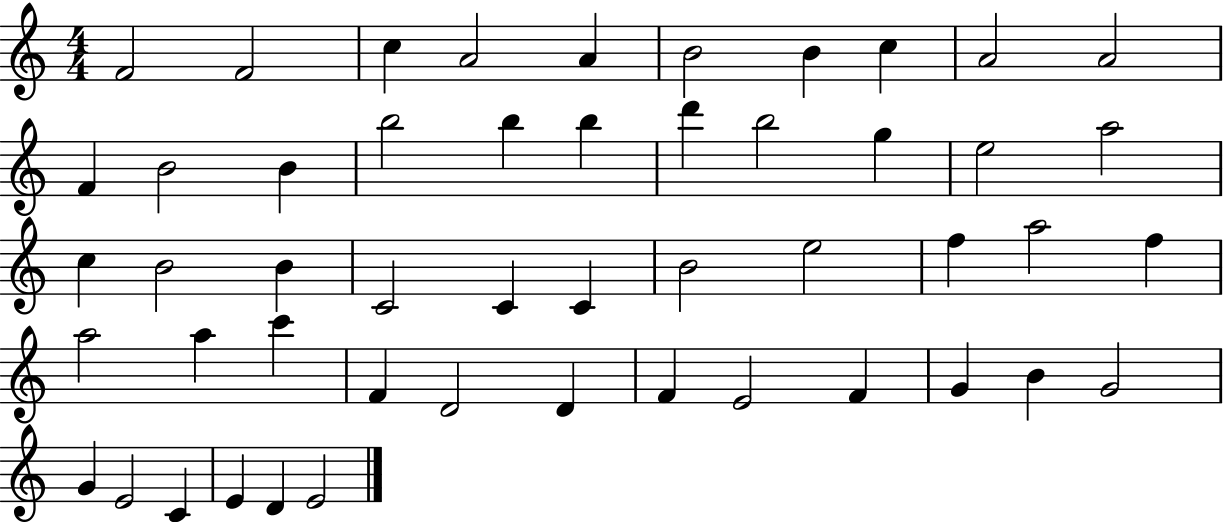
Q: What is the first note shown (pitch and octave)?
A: F4